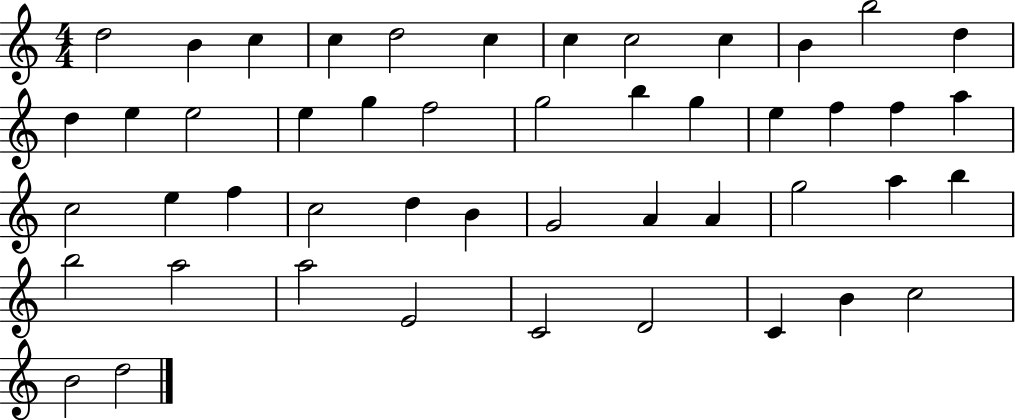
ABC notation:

X:1
T:
M:4/4
L:1/8
K:C
d4 B2 c2 | c2 d4 c2 | c2 c4 c2 | B2 b4 d2 |
d2 e2 e4 | e2 g2 f4 | g4 b2 g2 | e2 f2 f2 a2 |
c4 e2 f2 | c4 d2 B2 | G4 A2 A2 | g4 a2 b2 |
b4 a4 | a4 E4 | C4 D4 | C2 B2 c4 |
B4 d4 |]